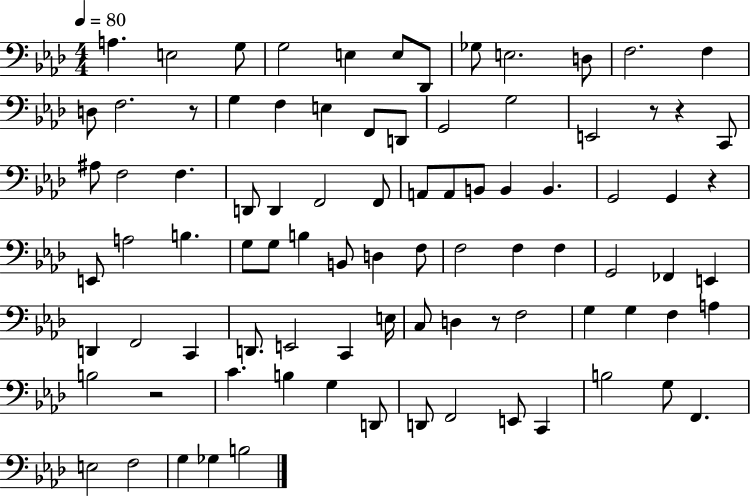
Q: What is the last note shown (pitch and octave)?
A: B3